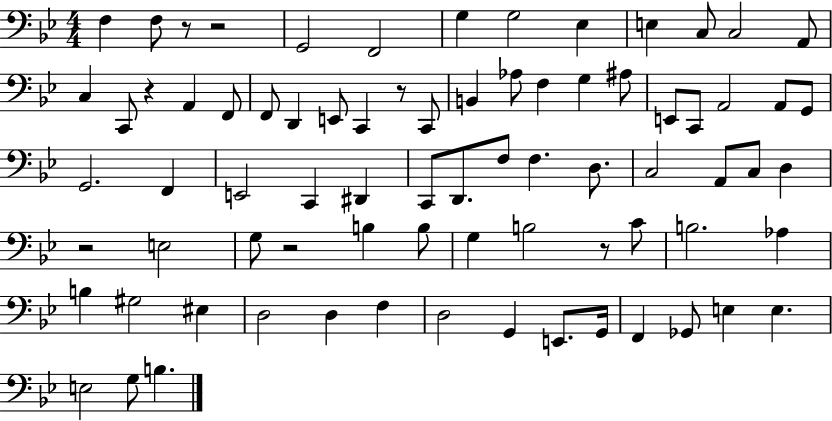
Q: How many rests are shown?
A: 7